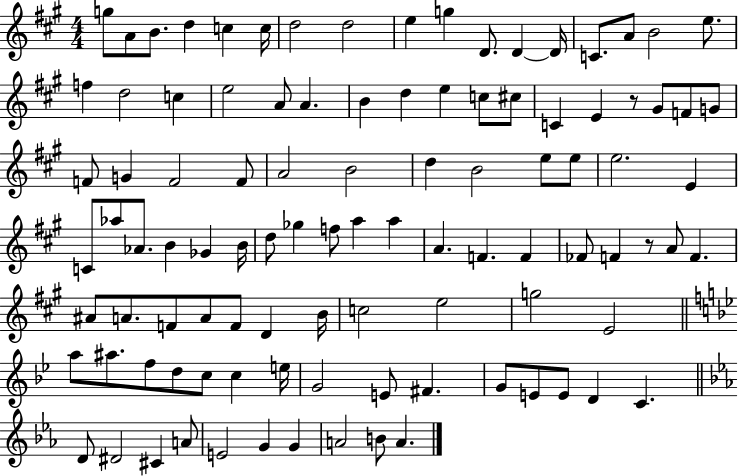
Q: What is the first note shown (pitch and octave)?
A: G5